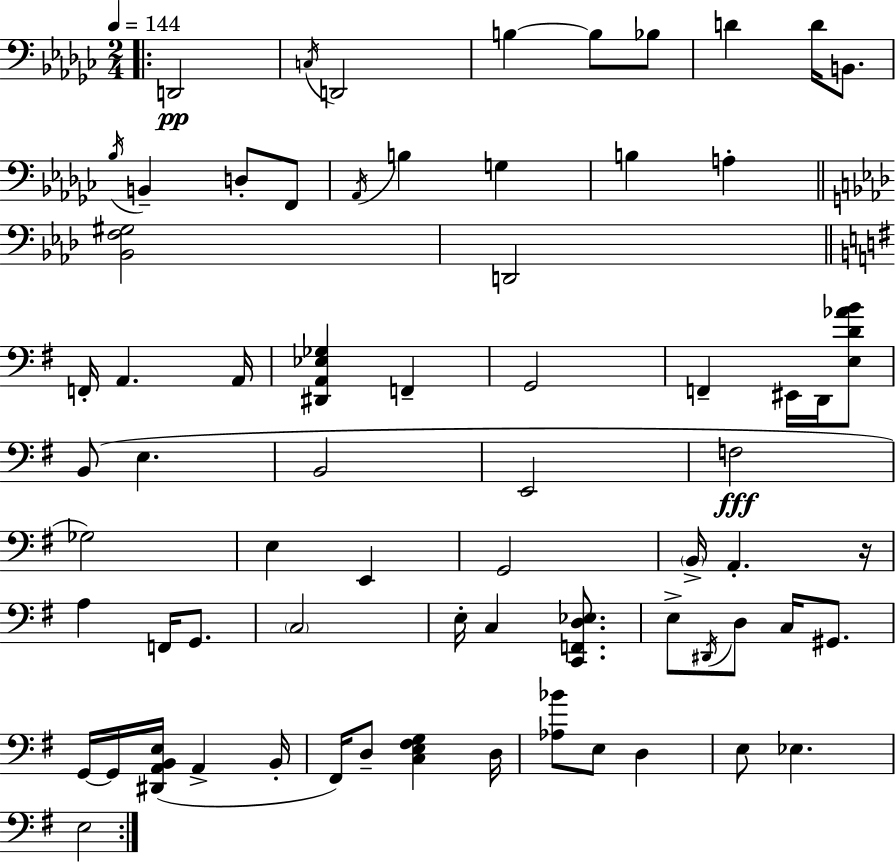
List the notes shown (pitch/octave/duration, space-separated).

D2/h {C3/s} D2/h B3/q B3/e Bb3/e D4/q D4/s B2/e. {Bb3/s} B2/q D3/e F2/e {Ab2/s} B3/q G3/q B3/q A3/q [Bb2,F3,G#3]/h D2/h F2/s A2/q. A2/s [D#2,A2,Eb3,Gb3]/q F2/q G2/h F2/q E#2/s D2/s [E3,D4,Ab4,B4]/e B2/e E3/q. B2/h E2/h F3/h Gb3/h E3/q E2/q G2/h B2/s A2/q. R/s A3/q F2/s G2/e. C3/h E3/s C3/q [C2,F2,D3,Eb3]/e. E3/e {D#2/s} D3/e C3/s G#2/e. G2/s G2/s [D#2,A2,B2,E3]/s A2/q B2/s F#2/s D3/e [C3,E3,F#3,G3]/q D3/s [Ab3,Bb4]/e E3/e D3/q E3/e Eb3/q. E3/h